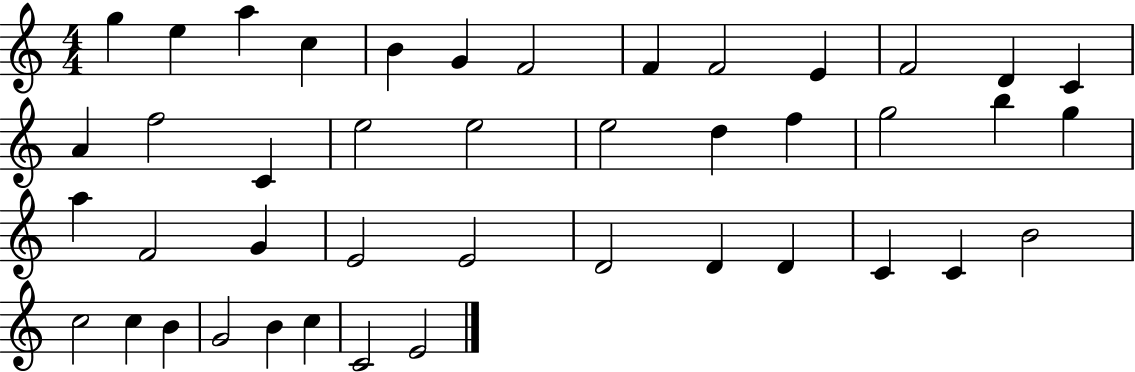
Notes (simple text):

G5/q E5/q A5/q C5/q B4/q G4/q F4/h F4/q F4/h E4/q F4/h D4/q C4/q A4/q F5/h C4/q E5/h E5/h E5/h D5/q F5/q G5/h B5/q G5/q A5/q F4/h G4/q E4/h E4/h D4/h D4/q D4/q C4/q C4/q B4/h C5/h C5/q B4/q G4/h B4/q C5/q C4/h E4/h